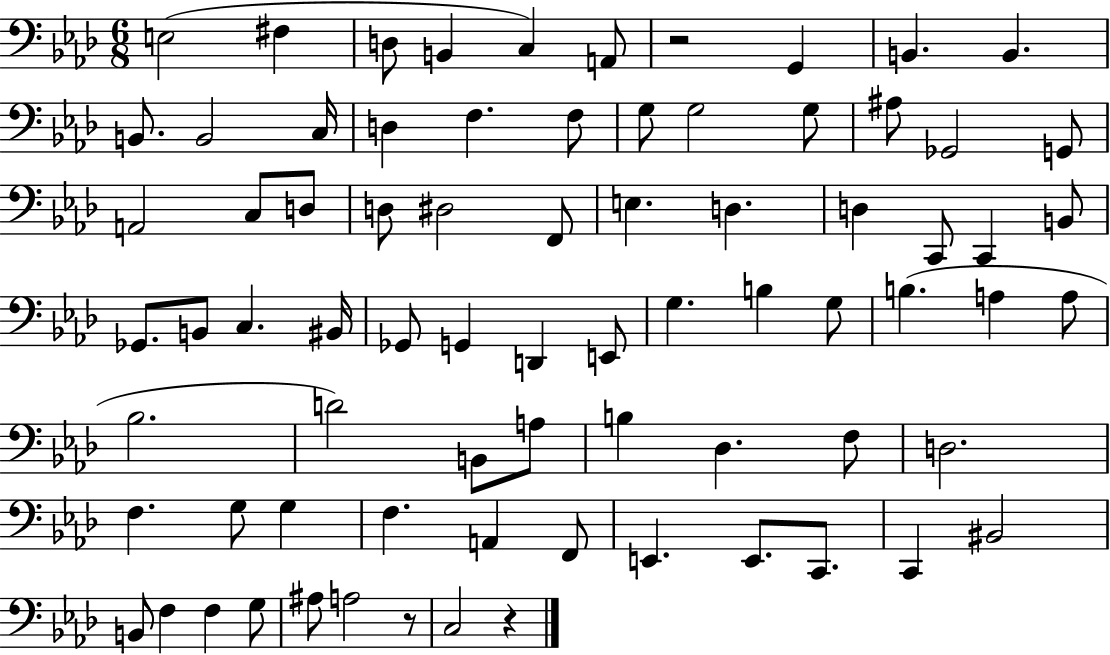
E3/h F#3/q D3/e B2/q C3/q A2/e R/h G2/q B2/q. B2/q. B2/e. B2/h C3/s D3/q F3/q. F3/e G3/e G3/h G3/e A#3/e Gb2/h G2/e A2/h C3/e D3/e D3/e D#3/h F2/e E3/q. D3/q. D3/q C2/e C2/q B2/e Gb2/e. B2/e C3/q. B#2/s Gb2/e G2/q D2/q E2/e G3/q. B3/q G3/e B3/q. A3/q A3/e Bb3/h. D4/h B2/e A3/e B3/q Db3/q. F3/e D3/h. F3/q. G3/e G3/q F3/q. A2/q F2/e E2/q. E2/e. C2/e. C2/q B#2/h B2/e F3/q F3/q G3/e A#3/e A3/h R/e C3/h R/q